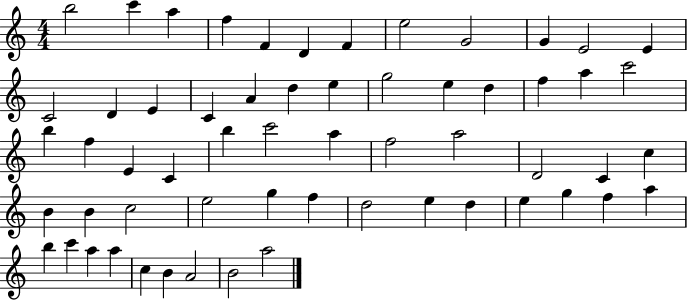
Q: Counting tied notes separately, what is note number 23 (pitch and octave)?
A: F5